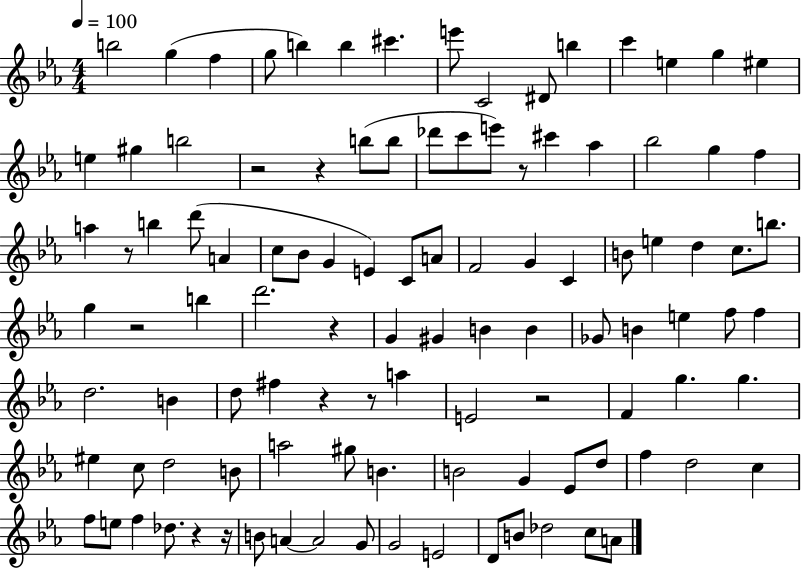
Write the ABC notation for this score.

X:1
T:
M:4/4
L:1/8
Q:1/4=100
K:Eb
=b4 (g2 f2 | g =b2) =b2 ^c'3 | =e' C4 ^D =b2 | c'2 =e2 g2 ^e2 |
=e2 ^g2 =b4 | z4 z2 (=b =b | _d' c' =e') z ^c'2 a2 | b4 g2 f2 |
=a2 z =b2 (d' =A2 | c B G2 =E2) C =A | F4 G2 C2 | =B =e2 d2 c3/2 =b3/2 |
g2 z4 =b2 | d'6 z2 | G2 ^G2 =B2 =B2 | _G =B2 =e2 f f2 |
d6 =B2 | d ^f2 z2 z =a2 | =E4 z4 | F2 g3 g3 |
^e2 c d4 =B | =a4 ^g =B3 | =B4 G2 E d | f2 d4 c2 |
f =e f2 _d3/2 z2 z/2 | =B =A2- =A4 G | G4 =E4 | D =B _d4 c =A |]